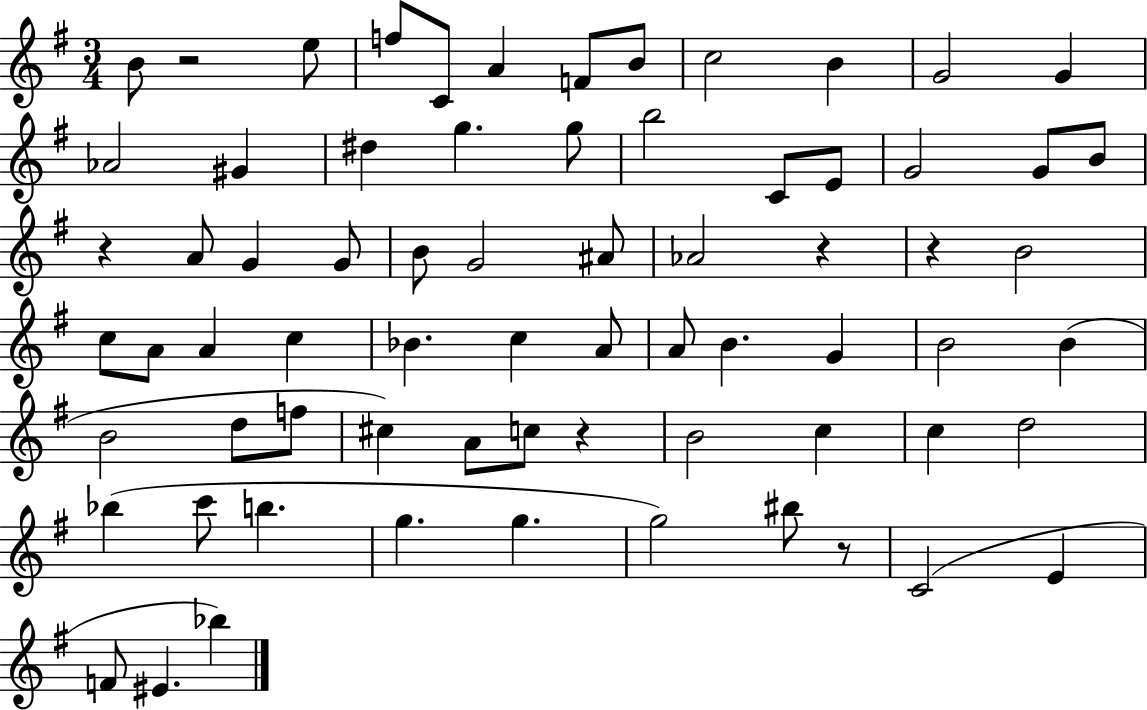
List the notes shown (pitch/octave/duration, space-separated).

B4/e R/h E5/e F5/e C4/e A4/q F4/e B4/e C5/h B4/q G4/h G4/q Ab4/h G#4/q D#5/q G5/q. G5/e B5/h C4/e E4/e G4/h G4/e B4/e R/q A4/e G4/q G4/e B4/e G4/h A#4/e Ab4/h R/q R/q B4/h C5/e A4/e A4/q C5/q Bb4/q. C5/q A4/e A4/e B4/q. G4/q B4/h B4/q B4/h D5/e F5/e C#5/q A4/e C5/e R/q B4/h C5/q C5/q D5/h Bb5/q C6/e B5/q. G5/q. G5/q. G5/h B#5/e R/e C4/h E4/q F4/e E#4/q. Bb5/q